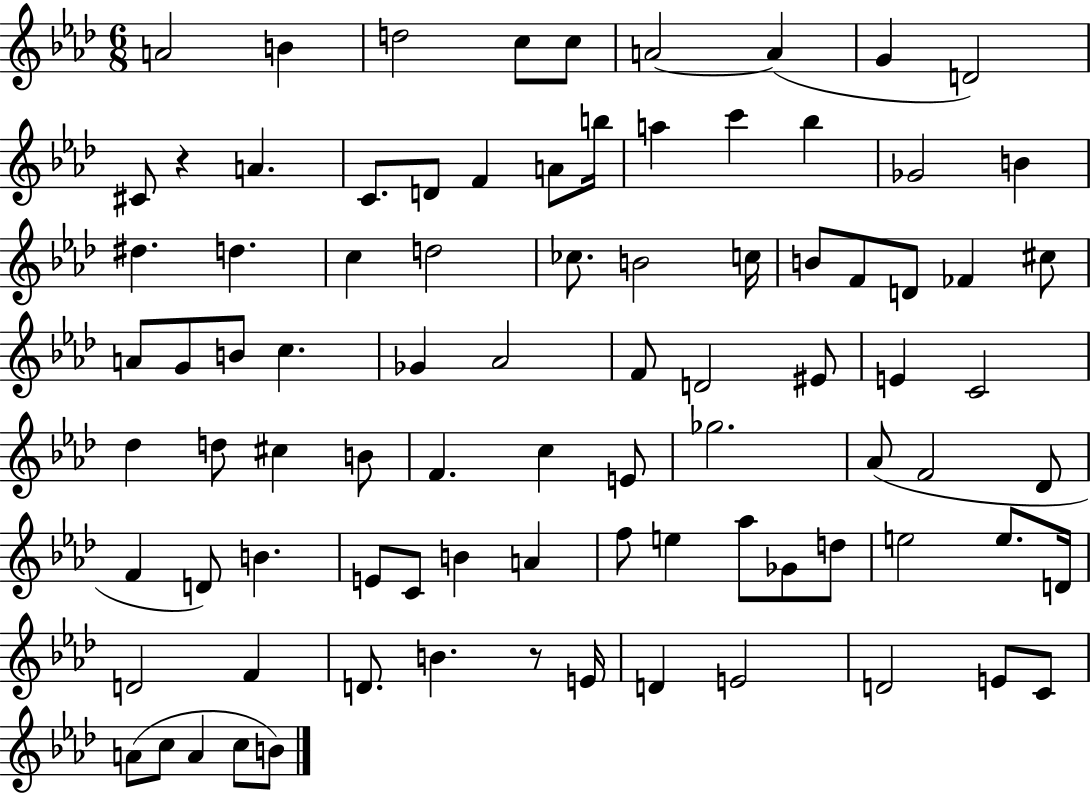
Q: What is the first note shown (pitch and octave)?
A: A4